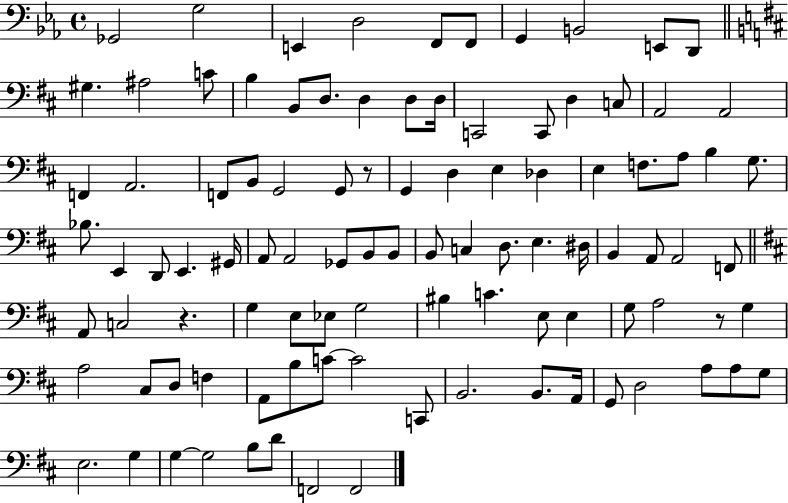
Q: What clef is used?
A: bass